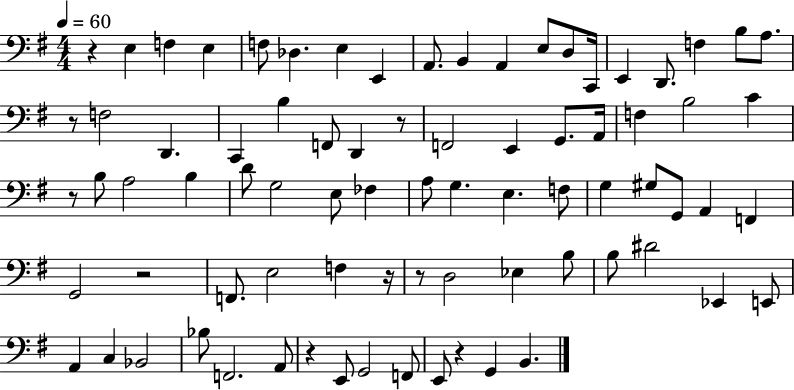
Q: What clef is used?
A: bass